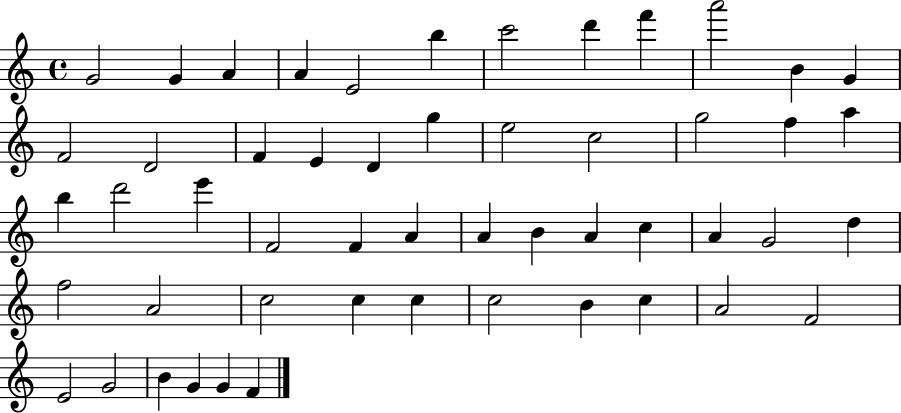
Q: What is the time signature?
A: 4/4